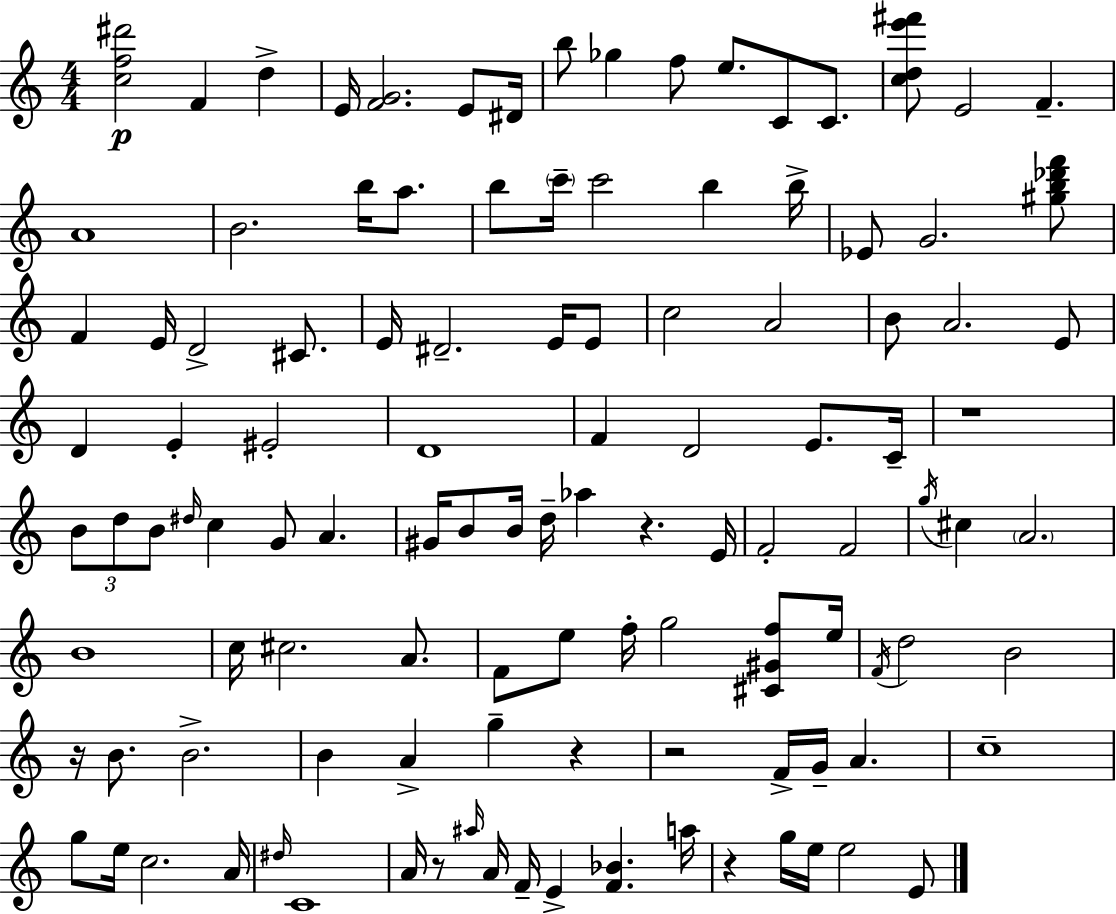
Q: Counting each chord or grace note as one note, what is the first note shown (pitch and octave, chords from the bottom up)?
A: [C5,F5,D#6]